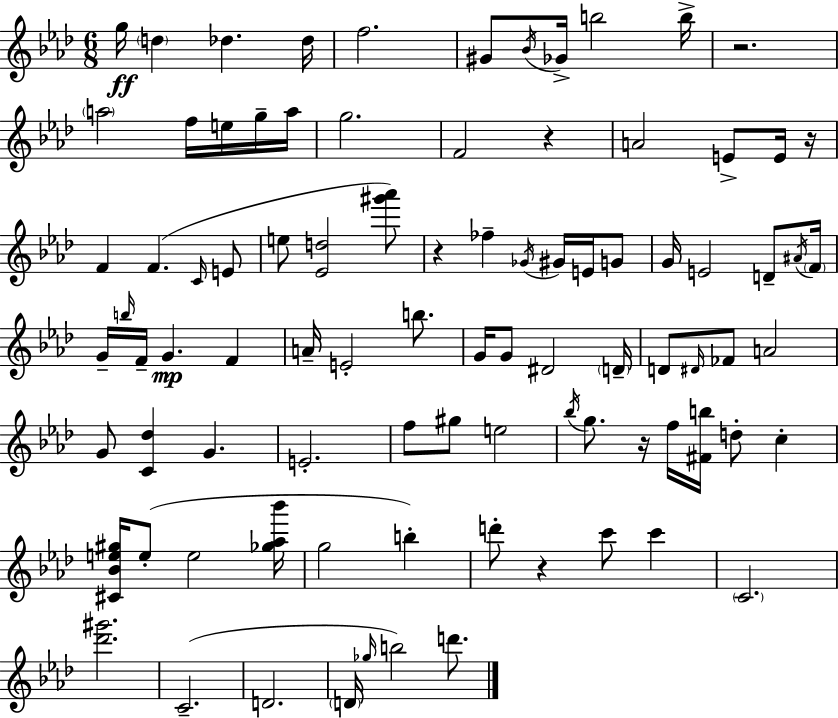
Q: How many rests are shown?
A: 6